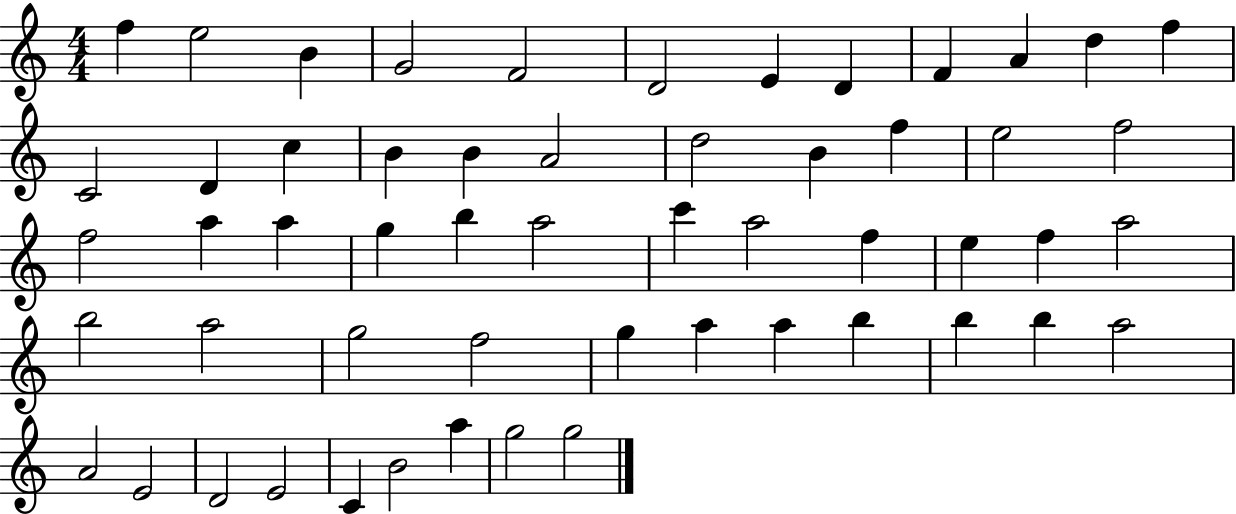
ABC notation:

X:1
T:
M:4/4
L:1/8
K:C
f2 e4 B2 | G4 F4 | D4 E2 D2 | F2 A2 d2 f2 |
C4 D2 c2 | B2 B2 A4 | d4 B2 f2 | e4 f4 |
f4 a2 a2 | g2 b2 a4 | c'2 a4 f2 | e2 f2 a4 |
b4 a4 | g4 f4 | g2 a2 a2 b2 | b2 b2 a4 |
A4 E4 | D4 E4 | C2 B4 a2 | g4 g4 |]